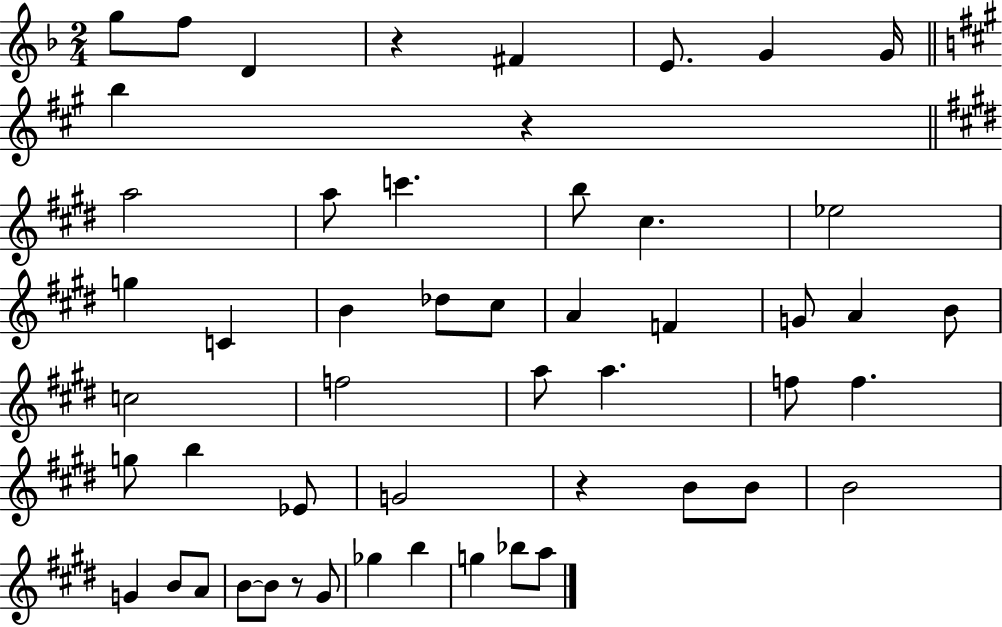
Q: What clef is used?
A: treble